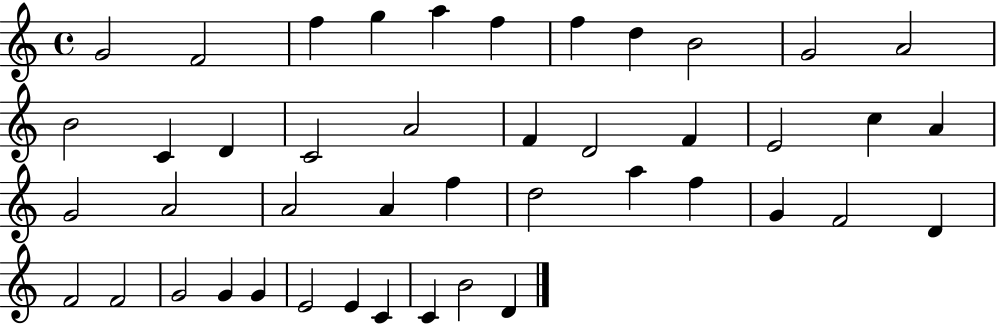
X:1
T:
M:C
L:1/8
K:C
G4 F4 | f2 g2 a2 f2 | f2 d2 B4 | G4 A4 |
B4 C2 D2 | C4 A4 | F2 D4 F2 | E4 c2 A2 |
G4 A4 | A4 A2 f2 | d4 a2 f2 | G2 F4 D2 |
F4 F4 | G4 G2 G2 | E4 E2 C2 | C2 B4 D2 |]